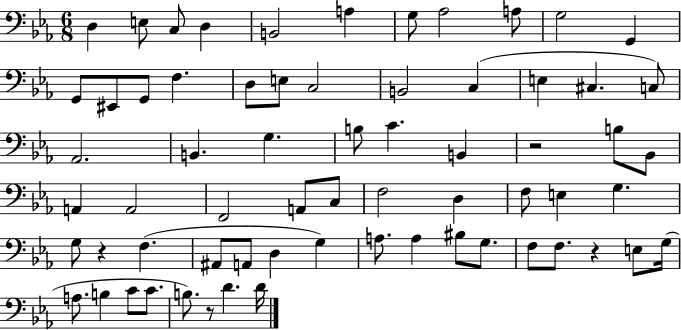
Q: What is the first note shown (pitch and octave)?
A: D3